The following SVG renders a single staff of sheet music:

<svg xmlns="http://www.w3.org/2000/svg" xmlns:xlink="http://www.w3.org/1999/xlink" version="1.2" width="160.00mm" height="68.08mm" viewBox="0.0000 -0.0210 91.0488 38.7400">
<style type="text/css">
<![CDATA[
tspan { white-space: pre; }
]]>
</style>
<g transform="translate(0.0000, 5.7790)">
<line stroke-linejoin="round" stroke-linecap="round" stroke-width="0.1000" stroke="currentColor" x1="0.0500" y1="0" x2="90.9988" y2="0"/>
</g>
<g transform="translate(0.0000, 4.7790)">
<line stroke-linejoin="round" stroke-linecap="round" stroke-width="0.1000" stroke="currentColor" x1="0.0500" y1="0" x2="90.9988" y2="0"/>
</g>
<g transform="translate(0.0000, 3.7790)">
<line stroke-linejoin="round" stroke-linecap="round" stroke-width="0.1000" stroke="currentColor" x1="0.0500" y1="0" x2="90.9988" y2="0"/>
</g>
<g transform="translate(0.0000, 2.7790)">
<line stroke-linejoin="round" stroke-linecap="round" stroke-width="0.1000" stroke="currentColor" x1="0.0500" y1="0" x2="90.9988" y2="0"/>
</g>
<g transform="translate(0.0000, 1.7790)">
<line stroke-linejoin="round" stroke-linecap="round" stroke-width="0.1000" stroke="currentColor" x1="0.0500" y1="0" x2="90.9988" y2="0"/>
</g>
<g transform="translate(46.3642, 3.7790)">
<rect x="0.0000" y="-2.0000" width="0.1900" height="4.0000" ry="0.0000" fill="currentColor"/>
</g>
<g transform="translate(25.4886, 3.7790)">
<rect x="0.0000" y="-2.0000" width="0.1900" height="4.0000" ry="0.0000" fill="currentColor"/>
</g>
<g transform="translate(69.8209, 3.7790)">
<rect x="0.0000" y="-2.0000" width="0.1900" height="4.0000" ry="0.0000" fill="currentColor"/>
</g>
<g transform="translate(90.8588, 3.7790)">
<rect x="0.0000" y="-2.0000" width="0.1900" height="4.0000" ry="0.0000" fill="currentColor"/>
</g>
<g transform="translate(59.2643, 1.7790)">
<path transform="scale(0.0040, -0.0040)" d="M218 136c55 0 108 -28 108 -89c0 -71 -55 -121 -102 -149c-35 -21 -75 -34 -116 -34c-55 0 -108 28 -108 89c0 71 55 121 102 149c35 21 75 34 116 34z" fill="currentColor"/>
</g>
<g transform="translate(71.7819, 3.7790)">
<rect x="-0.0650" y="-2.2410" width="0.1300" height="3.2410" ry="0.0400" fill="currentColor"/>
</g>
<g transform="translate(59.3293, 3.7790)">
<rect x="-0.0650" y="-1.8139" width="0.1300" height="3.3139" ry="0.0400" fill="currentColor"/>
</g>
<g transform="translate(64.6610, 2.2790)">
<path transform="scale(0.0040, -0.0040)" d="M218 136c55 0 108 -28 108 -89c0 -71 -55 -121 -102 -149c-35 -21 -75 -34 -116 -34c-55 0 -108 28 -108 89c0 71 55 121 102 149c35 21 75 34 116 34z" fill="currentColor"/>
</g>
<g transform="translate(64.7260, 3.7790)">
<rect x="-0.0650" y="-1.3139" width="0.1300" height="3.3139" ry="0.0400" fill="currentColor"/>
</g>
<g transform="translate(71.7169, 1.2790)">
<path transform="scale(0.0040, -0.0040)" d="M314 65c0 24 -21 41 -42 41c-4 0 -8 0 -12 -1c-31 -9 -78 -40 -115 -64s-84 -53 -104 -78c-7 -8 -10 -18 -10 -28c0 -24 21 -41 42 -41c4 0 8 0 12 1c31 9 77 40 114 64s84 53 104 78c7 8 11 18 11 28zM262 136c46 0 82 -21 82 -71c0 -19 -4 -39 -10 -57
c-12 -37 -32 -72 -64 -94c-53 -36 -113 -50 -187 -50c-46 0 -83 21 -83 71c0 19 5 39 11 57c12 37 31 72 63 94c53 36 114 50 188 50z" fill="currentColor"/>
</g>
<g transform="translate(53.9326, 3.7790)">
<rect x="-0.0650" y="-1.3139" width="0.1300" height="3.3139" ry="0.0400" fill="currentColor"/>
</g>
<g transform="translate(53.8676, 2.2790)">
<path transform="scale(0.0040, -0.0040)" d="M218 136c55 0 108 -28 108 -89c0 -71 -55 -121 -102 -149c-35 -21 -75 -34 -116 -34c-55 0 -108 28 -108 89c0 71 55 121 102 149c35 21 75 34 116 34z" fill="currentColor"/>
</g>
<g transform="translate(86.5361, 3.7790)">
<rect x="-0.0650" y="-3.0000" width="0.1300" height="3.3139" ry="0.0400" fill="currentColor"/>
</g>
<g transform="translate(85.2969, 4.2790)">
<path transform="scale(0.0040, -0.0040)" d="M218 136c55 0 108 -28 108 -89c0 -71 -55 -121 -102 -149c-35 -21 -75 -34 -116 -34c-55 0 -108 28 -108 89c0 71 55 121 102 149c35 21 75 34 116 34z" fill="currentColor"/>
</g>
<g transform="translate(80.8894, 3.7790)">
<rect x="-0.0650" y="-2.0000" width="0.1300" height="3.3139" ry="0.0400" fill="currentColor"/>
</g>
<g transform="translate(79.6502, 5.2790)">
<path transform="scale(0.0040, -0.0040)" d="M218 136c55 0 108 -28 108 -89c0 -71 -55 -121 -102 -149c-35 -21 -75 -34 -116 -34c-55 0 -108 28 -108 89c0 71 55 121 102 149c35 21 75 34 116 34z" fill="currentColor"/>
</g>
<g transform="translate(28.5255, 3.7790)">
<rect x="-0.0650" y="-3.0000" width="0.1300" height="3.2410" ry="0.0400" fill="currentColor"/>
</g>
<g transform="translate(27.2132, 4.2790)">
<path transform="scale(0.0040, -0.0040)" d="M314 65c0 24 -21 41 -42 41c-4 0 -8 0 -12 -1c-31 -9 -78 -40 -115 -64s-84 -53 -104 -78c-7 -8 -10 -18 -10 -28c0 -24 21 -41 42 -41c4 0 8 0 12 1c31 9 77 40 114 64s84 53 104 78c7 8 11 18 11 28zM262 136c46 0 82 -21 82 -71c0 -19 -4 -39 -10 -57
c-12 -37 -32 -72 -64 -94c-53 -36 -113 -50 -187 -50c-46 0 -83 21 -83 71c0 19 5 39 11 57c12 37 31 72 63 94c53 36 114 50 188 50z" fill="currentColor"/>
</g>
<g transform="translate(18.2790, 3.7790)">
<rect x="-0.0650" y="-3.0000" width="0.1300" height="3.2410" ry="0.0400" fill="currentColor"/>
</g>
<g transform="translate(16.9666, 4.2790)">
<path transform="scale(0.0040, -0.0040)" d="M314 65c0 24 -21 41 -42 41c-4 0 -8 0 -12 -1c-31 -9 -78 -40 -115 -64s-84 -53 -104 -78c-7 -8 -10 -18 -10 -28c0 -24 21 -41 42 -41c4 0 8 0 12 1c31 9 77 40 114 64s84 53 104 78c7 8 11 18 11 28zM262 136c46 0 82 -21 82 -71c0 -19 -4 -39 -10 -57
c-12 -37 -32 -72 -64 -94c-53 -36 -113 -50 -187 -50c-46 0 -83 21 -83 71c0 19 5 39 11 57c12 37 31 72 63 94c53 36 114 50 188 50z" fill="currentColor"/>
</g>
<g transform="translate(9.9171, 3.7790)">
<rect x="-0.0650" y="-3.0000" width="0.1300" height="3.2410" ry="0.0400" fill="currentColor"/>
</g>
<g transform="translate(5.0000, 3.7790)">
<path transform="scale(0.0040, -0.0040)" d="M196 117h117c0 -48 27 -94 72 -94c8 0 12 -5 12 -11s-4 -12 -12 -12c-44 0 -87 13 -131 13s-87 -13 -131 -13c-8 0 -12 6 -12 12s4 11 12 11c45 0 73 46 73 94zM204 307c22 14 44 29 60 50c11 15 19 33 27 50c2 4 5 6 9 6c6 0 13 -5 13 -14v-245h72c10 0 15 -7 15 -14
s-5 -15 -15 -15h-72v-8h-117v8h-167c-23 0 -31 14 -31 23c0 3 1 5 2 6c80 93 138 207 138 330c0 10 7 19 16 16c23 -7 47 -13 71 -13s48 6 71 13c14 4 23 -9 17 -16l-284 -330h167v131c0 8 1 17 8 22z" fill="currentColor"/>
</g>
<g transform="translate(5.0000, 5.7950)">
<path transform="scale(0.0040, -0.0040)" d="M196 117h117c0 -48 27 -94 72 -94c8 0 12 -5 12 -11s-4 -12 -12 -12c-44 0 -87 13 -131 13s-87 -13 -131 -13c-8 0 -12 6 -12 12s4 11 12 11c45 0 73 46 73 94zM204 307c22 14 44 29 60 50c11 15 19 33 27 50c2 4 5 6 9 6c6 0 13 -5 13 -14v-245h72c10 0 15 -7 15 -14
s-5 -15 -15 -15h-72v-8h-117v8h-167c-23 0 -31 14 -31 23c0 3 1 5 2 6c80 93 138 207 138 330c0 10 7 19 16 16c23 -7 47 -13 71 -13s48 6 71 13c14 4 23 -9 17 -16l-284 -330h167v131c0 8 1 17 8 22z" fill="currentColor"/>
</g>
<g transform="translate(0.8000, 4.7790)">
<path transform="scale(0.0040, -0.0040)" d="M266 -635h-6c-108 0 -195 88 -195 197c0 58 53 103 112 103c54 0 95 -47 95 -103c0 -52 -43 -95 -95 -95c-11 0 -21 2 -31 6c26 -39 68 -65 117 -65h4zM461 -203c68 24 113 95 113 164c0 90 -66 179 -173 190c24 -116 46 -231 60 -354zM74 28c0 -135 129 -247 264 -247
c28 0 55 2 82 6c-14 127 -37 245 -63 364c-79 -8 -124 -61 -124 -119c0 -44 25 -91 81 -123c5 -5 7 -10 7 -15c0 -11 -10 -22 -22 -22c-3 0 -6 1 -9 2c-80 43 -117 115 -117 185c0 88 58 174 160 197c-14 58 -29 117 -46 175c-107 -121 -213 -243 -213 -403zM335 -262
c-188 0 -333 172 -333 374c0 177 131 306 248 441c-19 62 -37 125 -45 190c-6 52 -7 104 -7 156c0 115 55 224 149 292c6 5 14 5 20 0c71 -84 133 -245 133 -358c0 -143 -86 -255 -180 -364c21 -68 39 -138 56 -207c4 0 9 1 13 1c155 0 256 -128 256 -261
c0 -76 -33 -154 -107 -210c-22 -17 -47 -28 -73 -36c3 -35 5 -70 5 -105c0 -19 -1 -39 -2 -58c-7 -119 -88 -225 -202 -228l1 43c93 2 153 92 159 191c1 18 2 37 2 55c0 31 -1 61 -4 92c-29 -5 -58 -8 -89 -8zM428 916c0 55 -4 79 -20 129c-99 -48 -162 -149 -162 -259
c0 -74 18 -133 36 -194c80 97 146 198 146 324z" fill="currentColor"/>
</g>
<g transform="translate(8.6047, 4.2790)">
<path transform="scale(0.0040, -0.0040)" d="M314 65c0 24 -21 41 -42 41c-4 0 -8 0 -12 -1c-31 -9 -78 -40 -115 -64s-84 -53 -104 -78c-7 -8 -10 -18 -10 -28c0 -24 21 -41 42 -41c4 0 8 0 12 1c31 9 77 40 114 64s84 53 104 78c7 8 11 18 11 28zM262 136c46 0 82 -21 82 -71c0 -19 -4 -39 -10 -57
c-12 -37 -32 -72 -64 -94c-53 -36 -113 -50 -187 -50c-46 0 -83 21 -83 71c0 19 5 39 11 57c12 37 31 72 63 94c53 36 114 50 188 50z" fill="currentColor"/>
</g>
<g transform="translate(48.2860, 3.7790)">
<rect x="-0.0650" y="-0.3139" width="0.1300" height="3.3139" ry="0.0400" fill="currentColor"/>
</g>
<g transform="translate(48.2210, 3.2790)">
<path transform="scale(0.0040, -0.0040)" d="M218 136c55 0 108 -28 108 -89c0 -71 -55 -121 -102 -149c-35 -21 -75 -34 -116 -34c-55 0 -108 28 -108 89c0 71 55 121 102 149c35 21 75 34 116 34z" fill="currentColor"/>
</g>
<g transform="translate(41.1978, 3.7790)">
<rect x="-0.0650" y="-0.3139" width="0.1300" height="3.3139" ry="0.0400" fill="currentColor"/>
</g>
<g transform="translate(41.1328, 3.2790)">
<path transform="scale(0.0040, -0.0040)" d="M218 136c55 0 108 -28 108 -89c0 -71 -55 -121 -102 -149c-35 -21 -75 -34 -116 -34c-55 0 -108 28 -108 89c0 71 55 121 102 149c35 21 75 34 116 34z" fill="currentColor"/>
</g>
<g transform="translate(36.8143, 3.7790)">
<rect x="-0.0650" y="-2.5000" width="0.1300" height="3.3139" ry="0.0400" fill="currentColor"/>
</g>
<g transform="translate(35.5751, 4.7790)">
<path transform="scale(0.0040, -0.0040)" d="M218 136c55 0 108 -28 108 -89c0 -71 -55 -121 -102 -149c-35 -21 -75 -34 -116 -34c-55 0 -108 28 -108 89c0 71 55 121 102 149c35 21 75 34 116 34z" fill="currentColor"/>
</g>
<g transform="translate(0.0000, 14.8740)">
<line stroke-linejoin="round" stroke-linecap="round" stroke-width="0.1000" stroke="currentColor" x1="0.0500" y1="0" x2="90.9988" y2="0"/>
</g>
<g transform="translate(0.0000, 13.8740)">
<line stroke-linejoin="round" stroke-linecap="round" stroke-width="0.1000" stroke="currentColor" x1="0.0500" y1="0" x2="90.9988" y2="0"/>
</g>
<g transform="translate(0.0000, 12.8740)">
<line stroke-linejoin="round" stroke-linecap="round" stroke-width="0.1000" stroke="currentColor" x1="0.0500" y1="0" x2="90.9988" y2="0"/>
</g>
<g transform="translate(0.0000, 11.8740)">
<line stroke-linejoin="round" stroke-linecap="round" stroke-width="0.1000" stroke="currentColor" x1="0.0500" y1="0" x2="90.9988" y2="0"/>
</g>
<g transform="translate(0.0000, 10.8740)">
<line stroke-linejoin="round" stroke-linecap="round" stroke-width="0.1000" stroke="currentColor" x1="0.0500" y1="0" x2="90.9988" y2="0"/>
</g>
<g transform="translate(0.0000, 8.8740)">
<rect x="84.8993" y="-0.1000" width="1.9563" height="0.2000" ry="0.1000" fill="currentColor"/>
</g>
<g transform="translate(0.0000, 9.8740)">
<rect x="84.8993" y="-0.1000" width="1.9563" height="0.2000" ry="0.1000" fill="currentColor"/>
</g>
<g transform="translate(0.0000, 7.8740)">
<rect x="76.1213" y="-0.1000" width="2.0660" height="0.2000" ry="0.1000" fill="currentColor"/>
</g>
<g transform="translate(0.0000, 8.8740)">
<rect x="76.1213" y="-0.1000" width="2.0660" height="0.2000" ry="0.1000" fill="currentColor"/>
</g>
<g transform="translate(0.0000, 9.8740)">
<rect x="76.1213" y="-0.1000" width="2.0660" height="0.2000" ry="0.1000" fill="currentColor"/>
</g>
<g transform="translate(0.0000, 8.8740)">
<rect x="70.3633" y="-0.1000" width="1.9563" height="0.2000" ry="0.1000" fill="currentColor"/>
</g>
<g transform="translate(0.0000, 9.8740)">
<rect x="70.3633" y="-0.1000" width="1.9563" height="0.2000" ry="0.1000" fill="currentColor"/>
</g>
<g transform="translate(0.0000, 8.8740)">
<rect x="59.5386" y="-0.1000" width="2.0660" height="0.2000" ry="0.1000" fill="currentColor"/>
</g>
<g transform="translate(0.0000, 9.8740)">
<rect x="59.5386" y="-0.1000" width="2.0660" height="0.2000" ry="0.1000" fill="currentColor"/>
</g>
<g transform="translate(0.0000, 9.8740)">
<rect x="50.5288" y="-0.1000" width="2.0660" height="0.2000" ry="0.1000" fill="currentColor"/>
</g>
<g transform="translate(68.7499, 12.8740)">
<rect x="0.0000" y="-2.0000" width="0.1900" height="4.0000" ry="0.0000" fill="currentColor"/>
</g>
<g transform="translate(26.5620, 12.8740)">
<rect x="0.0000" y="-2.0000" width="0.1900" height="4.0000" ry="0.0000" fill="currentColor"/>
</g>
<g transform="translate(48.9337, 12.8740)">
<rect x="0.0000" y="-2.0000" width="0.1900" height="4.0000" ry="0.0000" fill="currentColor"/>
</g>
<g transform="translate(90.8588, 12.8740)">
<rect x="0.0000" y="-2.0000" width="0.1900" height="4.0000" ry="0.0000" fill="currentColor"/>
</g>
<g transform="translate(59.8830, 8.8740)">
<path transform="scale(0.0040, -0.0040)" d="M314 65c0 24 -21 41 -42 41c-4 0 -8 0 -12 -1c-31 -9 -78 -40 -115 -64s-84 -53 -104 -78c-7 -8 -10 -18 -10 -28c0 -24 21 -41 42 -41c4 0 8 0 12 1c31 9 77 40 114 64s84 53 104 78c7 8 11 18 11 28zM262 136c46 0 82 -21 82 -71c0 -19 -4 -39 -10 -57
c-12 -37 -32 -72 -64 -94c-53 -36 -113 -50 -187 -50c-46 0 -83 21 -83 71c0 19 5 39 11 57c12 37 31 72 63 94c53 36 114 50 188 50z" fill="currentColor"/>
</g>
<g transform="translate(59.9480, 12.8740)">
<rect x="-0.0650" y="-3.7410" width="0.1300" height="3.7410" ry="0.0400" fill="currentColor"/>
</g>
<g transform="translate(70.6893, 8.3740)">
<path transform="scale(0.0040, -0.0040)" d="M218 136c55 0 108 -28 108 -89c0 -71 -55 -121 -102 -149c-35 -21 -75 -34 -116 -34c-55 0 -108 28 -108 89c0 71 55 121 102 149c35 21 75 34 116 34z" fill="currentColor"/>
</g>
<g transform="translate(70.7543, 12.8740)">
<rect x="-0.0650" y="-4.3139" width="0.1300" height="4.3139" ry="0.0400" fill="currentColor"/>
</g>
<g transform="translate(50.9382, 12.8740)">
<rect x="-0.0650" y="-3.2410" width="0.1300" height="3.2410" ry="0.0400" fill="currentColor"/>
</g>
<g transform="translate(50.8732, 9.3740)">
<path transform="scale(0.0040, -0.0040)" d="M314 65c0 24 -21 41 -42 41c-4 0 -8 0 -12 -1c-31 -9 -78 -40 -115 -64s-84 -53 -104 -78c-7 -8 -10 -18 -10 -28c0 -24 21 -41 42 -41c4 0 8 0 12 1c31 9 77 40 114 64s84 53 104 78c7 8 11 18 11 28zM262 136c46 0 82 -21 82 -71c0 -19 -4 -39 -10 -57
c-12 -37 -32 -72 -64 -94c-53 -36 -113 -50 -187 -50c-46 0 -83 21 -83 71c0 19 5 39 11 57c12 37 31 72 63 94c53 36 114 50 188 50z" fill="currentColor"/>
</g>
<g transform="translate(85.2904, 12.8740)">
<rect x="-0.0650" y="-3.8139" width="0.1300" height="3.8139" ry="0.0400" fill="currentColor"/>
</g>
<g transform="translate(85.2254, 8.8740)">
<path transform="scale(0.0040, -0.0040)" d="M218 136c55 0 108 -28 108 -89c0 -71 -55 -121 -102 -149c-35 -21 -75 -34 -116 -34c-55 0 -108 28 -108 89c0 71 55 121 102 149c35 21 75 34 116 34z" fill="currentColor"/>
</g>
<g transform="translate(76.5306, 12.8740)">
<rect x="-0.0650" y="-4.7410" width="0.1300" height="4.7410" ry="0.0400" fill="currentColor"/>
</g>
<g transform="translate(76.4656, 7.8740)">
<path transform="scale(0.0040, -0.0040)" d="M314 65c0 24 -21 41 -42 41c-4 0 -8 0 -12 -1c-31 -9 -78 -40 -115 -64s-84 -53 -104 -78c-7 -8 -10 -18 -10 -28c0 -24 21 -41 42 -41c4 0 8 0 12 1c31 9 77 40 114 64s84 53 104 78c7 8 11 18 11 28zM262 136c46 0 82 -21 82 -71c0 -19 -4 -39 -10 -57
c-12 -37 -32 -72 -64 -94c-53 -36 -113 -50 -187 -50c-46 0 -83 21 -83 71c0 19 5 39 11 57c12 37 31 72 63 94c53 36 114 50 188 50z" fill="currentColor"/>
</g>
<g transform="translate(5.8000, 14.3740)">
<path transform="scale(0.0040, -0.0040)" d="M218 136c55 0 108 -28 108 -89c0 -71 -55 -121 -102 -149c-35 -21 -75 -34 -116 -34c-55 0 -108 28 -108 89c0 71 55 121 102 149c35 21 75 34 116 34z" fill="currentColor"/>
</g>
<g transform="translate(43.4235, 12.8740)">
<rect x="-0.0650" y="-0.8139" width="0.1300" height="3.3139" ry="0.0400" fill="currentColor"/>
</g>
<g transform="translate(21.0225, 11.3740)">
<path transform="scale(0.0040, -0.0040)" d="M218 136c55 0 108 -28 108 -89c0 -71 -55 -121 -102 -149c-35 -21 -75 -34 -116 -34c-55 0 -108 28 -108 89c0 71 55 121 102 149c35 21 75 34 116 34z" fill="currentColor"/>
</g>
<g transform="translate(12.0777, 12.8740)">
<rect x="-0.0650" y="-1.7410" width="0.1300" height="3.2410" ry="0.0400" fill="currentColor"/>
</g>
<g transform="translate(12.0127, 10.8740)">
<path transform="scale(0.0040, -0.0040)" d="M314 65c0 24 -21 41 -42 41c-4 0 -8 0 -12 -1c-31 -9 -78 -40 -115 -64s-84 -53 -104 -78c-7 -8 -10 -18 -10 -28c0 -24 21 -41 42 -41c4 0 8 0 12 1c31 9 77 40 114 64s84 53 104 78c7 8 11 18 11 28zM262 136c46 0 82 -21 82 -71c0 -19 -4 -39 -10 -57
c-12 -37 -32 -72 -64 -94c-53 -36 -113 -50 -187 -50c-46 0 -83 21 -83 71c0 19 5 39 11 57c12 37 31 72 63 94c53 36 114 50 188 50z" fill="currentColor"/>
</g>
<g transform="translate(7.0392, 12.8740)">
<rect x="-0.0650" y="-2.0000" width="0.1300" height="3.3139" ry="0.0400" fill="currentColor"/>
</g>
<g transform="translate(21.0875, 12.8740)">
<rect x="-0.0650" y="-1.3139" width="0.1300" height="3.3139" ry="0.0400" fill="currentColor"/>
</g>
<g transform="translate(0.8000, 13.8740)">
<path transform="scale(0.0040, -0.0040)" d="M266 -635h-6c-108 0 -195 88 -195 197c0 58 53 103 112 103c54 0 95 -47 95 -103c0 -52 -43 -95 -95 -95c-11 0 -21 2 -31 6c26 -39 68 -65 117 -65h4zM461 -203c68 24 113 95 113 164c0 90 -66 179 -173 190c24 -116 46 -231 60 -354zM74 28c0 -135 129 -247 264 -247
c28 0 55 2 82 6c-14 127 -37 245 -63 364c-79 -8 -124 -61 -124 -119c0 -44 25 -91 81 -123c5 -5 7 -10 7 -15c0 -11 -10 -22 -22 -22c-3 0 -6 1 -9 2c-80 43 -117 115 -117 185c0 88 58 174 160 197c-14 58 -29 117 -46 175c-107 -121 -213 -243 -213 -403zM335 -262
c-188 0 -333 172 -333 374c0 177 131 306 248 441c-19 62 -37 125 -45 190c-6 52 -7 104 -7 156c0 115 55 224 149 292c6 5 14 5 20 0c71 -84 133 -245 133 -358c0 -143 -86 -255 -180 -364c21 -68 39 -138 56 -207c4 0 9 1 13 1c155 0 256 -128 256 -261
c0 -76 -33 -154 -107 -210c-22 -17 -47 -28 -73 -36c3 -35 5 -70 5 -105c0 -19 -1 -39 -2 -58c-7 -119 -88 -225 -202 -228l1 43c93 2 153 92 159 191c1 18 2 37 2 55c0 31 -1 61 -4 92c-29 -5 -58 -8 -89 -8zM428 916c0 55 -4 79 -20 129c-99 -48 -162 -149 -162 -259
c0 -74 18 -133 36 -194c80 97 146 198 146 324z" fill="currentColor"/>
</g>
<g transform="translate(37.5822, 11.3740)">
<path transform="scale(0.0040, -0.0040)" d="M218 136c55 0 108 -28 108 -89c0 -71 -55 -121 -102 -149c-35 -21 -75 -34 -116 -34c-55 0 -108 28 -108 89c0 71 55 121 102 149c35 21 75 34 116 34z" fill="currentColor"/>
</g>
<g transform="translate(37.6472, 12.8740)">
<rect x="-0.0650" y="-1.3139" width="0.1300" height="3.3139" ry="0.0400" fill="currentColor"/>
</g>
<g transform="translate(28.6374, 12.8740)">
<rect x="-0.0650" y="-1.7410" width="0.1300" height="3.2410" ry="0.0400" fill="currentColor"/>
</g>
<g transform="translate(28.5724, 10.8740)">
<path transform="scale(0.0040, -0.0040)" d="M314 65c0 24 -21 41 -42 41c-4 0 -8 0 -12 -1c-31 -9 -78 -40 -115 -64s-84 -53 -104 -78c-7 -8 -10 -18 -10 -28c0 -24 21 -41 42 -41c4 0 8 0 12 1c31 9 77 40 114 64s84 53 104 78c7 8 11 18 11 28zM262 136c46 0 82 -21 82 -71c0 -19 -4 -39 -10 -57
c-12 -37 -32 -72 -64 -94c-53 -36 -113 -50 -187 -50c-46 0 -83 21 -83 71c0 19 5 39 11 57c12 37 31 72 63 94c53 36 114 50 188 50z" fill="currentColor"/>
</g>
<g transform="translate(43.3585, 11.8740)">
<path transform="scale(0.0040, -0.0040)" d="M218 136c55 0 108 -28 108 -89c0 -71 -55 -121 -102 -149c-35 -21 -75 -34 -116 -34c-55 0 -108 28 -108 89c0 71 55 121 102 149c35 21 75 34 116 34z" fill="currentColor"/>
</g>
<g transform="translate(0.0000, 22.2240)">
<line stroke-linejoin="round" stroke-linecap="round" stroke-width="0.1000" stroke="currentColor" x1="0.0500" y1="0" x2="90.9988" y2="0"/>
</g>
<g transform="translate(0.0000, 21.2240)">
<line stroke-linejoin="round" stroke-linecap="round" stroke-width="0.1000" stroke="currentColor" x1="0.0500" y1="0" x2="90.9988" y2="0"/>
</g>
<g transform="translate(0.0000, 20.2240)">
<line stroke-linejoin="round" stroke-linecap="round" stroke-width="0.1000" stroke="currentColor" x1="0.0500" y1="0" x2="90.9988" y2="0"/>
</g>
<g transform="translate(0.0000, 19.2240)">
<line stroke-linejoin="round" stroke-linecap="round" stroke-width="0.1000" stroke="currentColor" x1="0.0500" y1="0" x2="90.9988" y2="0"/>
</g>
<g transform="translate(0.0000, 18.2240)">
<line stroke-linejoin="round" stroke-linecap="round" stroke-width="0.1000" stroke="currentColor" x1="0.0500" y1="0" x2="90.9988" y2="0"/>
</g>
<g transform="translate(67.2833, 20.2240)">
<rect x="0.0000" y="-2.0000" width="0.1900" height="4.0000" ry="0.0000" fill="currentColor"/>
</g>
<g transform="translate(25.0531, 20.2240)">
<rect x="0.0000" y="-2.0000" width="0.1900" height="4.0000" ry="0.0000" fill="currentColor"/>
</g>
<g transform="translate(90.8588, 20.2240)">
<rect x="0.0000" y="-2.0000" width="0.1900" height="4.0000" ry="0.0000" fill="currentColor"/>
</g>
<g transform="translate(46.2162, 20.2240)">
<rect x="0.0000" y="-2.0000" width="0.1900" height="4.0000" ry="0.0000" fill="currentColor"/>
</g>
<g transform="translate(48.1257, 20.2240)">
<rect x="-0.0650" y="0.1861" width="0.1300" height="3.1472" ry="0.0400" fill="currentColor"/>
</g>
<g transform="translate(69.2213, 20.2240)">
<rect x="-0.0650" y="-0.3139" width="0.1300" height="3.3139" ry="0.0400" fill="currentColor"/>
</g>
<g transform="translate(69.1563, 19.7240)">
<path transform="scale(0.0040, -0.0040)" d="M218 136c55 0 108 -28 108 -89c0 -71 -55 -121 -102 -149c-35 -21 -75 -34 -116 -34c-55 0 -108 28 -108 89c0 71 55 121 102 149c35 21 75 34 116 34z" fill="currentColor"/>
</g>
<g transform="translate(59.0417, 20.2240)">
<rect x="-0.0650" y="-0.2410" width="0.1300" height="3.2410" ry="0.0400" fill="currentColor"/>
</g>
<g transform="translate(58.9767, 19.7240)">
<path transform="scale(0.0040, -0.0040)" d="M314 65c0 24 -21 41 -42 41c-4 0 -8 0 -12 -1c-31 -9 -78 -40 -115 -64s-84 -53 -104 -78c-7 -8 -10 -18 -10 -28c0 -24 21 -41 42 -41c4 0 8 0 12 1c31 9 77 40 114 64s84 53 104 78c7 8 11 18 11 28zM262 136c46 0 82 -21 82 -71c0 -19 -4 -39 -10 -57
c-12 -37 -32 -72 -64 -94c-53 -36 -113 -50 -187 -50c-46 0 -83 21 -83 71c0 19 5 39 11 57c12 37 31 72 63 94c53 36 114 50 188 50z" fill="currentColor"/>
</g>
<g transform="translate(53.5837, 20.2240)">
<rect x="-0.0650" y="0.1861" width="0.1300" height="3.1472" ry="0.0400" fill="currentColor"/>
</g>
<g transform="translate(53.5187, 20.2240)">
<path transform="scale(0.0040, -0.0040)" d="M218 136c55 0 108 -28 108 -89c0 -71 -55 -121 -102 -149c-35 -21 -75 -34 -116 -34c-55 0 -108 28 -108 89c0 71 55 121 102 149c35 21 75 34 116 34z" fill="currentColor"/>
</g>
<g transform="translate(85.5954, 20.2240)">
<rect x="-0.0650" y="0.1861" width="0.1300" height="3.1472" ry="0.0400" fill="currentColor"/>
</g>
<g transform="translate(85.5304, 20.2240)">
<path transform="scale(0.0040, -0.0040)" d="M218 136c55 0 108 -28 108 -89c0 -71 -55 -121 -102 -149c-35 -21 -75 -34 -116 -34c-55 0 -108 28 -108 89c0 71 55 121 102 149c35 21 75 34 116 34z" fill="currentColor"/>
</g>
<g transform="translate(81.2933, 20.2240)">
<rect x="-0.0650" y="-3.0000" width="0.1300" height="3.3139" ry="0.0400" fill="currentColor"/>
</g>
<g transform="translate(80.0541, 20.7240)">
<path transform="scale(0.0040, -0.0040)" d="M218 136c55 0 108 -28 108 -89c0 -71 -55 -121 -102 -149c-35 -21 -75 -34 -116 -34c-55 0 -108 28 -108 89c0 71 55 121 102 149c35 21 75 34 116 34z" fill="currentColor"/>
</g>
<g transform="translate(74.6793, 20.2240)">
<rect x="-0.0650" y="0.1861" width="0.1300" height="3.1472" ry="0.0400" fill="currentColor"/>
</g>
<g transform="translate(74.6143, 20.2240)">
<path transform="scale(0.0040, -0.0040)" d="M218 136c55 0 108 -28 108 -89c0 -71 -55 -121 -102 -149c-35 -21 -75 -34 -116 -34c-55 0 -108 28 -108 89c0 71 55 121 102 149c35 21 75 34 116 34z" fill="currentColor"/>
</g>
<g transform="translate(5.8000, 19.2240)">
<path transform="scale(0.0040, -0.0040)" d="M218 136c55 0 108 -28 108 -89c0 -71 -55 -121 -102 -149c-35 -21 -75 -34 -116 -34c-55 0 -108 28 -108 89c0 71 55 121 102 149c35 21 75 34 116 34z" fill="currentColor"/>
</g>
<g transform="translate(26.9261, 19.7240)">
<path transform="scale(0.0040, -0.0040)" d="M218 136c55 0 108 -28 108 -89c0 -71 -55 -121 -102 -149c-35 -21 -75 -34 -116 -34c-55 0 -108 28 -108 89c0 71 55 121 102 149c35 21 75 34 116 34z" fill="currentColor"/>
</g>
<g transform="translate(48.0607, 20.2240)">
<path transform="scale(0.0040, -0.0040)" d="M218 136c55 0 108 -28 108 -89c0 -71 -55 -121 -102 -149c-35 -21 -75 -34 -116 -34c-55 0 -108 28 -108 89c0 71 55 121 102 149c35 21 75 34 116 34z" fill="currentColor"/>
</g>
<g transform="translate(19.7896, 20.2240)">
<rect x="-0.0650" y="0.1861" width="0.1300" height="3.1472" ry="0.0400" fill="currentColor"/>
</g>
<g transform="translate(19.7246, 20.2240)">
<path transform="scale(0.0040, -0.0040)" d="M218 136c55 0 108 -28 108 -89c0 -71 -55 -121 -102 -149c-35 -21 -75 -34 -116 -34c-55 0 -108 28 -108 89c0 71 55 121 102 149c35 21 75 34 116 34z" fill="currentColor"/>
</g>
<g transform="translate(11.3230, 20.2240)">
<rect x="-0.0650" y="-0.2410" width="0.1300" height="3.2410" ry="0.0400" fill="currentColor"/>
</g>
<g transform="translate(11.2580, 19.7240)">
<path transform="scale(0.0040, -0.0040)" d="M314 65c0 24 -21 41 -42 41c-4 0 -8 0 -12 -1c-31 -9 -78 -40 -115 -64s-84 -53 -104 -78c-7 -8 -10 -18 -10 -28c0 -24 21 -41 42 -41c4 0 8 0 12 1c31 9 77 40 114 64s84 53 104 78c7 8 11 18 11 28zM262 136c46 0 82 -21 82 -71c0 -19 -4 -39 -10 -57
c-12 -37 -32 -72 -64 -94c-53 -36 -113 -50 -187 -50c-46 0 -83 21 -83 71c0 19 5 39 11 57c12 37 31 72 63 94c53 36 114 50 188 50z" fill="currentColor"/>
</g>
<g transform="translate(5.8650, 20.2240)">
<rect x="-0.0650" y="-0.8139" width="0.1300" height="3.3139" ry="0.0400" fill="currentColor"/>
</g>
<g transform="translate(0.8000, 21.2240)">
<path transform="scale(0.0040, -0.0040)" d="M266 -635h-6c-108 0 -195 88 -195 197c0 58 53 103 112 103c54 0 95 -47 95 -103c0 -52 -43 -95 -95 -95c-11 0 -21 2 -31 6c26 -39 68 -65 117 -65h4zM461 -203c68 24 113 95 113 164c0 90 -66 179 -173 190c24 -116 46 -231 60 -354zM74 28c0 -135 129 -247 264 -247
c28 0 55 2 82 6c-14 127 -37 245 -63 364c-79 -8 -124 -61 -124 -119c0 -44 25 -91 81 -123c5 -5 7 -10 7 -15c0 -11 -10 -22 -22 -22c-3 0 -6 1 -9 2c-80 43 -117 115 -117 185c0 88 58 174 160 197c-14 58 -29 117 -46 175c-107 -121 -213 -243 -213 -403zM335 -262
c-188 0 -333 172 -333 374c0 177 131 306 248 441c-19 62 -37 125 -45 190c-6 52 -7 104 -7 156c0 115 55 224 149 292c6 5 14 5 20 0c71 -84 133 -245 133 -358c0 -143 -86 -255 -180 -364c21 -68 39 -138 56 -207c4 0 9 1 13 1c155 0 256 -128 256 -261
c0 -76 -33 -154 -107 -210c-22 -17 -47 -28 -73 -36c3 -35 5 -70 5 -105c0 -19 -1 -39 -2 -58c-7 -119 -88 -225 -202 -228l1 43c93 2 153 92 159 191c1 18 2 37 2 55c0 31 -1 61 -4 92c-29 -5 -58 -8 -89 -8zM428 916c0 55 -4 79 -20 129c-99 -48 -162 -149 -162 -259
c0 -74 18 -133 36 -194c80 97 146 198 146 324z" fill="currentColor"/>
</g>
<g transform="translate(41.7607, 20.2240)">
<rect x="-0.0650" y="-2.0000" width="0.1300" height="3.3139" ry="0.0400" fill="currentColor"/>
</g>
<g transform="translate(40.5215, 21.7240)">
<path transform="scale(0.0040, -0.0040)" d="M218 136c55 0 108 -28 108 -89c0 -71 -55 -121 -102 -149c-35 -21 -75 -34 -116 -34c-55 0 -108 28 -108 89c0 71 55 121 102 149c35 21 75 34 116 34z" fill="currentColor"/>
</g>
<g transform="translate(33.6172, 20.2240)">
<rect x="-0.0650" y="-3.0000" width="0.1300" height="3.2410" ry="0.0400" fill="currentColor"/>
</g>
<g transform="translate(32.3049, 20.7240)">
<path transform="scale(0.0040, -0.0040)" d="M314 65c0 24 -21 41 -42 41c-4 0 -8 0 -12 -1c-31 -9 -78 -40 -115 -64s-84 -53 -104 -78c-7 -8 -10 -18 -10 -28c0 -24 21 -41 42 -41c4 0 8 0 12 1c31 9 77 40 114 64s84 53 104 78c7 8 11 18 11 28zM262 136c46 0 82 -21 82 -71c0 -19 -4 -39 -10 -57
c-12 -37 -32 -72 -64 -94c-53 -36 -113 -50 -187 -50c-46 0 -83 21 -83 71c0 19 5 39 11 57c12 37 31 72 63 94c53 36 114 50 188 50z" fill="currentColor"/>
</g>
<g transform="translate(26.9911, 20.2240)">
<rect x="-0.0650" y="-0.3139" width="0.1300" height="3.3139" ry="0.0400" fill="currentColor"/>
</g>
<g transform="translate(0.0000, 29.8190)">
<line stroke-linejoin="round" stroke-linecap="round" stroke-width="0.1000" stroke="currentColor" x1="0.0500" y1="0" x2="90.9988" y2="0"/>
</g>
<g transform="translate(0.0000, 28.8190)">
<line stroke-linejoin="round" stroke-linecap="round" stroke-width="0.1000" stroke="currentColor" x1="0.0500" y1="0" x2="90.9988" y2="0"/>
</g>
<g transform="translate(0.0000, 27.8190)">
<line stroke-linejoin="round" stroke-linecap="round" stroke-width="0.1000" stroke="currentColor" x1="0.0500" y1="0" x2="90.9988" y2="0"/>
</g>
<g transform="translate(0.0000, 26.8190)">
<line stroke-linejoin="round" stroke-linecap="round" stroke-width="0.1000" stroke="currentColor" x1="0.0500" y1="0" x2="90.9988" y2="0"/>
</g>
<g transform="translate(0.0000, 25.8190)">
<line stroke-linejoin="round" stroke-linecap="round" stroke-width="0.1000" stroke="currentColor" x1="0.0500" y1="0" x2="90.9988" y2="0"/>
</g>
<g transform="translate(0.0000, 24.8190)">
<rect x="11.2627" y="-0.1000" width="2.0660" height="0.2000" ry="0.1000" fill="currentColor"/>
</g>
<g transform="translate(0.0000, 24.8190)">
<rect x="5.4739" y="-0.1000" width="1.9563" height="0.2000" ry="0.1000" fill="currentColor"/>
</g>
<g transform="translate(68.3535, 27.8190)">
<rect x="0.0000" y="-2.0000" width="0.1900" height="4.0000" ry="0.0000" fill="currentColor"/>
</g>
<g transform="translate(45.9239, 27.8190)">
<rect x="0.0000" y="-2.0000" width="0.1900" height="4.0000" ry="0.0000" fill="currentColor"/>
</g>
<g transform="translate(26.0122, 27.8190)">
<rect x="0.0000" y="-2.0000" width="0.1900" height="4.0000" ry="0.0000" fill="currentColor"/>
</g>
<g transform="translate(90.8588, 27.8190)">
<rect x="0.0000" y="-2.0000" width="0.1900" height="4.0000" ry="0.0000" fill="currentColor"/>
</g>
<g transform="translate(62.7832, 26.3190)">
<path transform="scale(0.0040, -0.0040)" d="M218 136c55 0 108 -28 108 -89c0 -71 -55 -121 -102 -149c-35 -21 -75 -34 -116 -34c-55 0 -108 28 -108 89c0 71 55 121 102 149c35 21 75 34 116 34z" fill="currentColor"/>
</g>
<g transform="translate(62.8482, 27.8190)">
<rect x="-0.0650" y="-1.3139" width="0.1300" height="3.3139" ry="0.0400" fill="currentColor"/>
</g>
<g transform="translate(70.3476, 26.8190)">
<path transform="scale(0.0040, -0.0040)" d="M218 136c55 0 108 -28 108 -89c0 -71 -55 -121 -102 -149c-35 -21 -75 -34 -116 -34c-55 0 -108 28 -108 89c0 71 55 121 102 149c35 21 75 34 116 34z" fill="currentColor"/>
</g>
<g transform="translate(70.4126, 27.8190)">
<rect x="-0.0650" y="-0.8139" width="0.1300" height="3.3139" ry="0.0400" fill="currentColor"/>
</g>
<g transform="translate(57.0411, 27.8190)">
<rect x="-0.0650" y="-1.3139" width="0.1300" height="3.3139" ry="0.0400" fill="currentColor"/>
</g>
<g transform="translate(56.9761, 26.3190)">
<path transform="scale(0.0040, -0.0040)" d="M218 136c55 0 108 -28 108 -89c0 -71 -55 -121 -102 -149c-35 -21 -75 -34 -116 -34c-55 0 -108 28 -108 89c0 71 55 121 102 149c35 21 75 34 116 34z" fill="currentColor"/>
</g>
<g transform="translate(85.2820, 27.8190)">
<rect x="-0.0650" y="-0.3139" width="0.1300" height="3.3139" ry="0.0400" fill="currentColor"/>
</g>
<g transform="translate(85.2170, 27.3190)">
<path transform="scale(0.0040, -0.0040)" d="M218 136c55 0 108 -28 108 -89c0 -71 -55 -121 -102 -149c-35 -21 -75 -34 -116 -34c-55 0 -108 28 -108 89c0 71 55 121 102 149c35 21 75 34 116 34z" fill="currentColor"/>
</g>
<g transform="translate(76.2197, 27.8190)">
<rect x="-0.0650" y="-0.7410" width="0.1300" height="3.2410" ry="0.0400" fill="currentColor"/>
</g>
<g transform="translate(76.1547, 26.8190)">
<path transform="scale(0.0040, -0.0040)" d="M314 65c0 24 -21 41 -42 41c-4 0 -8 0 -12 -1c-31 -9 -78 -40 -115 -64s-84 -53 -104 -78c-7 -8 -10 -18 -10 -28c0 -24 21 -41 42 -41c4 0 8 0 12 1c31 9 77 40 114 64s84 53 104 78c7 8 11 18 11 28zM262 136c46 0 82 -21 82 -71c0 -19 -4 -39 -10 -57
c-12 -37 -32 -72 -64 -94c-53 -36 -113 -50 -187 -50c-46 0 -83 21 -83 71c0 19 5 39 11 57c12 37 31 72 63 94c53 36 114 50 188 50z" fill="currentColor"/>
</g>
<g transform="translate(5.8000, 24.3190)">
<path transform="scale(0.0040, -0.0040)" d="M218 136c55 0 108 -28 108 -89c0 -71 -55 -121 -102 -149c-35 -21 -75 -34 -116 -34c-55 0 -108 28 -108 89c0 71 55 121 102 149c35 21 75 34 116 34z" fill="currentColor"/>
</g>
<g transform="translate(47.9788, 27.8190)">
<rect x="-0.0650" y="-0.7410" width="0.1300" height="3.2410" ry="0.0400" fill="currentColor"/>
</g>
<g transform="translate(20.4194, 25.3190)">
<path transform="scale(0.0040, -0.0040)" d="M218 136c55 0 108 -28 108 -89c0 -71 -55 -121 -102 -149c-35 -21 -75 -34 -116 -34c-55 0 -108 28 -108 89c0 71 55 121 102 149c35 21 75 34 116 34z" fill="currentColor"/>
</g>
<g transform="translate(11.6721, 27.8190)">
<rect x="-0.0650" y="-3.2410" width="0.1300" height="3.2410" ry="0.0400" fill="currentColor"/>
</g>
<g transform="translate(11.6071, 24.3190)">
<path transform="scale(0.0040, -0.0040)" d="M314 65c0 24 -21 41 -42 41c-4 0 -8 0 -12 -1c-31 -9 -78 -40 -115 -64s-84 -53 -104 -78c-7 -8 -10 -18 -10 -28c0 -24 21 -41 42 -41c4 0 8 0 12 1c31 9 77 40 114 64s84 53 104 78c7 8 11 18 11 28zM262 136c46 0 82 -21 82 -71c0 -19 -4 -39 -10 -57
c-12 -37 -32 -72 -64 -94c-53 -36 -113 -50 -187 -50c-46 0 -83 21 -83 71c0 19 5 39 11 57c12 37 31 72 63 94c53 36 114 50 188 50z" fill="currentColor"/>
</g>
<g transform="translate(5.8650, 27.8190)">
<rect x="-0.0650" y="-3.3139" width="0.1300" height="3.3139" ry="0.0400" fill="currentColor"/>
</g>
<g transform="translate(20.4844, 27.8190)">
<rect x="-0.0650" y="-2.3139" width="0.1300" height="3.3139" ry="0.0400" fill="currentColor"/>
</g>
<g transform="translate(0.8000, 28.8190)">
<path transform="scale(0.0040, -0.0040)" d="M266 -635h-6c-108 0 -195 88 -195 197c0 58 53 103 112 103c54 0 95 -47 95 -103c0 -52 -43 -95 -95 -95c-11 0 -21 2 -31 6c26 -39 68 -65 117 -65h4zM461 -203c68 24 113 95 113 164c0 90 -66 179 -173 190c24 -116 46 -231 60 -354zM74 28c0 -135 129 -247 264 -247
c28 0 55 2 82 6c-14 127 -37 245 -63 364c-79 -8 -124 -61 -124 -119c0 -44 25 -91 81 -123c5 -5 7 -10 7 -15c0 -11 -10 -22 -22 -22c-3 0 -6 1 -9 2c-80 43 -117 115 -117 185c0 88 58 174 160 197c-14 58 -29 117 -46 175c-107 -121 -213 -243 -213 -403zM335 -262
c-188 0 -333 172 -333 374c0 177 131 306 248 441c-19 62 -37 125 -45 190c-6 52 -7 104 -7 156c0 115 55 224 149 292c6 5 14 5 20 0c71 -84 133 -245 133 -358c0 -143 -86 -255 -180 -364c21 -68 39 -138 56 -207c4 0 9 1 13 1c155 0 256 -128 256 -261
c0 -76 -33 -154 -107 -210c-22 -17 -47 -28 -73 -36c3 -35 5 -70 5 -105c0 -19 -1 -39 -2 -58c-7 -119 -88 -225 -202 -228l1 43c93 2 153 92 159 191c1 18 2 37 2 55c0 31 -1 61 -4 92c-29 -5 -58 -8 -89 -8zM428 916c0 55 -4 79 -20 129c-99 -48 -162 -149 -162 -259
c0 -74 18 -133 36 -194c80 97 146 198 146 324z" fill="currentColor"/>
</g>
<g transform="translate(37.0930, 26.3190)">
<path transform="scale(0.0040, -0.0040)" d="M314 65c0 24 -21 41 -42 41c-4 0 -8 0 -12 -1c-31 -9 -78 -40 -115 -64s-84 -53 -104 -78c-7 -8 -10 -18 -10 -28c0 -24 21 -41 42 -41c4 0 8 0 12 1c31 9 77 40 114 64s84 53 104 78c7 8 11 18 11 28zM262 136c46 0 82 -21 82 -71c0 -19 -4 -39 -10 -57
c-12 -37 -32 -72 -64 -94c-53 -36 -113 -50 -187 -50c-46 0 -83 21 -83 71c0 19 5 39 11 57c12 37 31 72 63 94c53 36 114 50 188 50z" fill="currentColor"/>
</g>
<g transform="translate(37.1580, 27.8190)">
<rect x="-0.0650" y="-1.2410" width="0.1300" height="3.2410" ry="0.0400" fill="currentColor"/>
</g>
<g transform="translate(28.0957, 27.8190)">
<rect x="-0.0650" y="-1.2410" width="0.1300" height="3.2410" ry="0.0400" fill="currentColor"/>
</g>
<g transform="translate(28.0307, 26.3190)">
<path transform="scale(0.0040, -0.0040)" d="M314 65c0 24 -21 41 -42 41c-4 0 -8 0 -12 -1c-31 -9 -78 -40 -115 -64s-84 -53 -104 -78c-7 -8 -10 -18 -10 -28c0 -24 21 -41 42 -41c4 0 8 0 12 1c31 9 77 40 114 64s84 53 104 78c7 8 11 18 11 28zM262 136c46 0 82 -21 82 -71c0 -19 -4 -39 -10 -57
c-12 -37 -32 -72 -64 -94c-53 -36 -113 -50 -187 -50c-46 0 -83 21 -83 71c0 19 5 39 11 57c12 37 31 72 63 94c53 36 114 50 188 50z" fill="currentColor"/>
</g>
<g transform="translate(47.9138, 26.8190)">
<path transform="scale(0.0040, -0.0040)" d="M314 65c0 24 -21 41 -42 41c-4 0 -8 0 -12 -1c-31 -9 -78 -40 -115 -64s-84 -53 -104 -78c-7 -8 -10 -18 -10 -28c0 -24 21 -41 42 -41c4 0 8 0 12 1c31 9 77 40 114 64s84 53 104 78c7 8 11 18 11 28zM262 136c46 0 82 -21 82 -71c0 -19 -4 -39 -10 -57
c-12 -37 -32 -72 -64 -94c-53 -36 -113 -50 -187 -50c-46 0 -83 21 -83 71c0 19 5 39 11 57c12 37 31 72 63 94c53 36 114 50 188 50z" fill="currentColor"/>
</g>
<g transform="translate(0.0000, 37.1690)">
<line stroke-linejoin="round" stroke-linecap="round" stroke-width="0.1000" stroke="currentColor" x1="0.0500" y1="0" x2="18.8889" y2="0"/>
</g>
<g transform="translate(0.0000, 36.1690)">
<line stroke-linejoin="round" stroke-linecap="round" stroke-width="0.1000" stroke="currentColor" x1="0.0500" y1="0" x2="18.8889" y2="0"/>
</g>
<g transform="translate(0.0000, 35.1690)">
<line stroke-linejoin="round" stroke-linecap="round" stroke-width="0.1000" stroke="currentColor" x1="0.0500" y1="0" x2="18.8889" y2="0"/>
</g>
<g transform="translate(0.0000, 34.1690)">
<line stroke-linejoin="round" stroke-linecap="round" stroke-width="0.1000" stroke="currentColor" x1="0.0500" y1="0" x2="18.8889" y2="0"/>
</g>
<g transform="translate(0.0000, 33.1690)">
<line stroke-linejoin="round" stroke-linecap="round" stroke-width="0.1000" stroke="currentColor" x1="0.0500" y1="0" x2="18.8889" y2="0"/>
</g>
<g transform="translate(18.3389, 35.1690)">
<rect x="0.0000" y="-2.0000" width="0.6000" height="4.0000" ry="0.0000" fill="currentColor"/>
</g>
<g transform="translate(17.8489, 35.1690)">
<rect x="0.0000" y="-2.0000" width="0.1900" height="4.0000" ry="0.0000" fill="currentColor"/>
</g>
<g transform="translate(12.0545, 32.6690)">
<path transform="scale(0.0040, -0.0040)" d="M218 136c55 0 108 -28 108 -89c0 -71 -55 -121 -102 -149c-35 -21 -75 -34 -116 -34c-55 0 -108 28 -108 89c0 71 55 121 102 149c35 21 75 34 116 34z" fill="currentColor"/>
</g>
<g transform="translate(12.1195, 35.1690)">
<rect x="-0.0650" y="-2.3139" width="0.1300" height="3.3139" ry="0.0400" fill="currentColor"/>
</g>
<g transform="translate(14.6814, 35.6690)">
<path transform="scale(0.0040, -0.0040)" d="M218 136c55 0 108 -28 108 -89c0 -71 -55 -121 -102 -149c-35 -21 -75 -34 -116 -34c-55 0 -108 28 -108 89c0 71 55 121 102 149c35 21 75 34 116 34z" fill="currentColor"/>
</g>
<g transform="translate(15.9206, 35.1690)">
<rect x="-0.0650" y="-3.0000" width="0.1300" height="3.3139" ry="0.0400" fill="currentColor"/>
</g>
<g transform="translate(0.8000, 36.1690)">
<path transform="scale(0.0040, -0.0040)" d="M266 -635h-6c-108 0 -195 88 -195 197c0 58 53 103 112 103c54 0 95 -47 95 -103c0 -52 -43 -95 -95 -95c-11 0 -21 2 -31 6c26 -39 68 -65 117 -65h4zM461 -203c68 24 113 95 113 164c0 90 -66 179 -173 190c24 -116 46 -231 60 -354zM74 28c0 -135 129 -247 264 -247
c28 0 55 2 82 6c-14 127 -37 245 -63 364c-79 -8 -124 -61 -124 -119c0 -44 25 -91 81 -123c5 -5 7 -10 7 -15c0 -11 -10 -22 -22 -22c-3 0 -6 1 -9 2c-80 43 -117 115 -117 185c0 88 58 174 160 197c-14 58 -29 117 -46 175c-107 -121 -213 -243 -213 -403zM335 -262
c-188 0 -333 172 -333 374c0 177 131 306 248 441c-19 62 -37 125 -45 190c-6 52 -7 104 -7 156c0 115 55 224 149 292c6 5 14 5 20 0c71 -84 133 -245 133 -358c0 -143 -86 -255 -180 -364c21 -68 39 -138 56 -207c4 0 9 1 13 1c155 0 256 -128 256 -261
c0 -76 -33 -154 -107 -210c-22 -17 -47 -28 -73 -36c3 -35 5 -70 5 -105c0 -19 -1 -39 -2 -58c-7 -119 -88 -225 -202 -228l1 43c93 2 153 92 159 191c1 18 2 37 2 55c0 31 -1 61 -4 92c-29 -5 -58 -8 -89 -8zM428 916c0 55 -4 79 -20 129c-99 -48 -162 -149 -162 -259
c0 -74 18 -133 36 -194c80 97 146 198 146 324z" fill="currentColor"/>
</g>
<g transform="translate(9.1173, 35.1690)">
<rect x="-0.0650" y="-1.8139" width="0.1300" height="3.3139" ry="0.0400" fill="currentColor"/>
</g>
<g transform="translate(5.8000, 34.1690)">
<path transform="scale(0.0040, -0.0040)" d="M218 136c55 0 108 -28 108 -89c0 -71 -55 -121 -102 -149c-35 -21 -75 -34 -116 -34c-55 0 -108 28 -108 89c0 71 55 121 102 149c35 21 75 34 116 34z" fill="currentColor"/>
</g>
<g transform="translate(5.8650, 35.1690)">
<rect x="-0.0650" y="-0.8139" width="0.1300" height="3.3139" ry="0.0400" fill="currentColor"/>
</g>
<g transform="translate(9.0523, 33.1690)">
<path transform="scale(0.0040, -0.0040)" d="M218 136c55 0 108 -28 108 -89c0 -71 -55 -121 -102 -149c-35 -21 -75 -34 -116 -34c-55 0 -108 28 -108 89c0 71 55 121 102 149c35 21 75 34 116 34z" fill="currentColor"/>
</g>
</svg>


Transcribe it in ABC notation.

X:1
T:
M:4/4
L:1/8
K:C
A4 A4 | A4 G2 c2 | c2 e2 f2 e2 | g4 F2 A2 |
F2 f4 e2 | f4 e2 d2 | b4 c'4 | d'2 e'4 c'2 |
d2 c4 B2 | c2 A4 F2 | B2 B2 c4 | c2 B2 A2 B2 |
b2 b4 g2 | e4 e4 | d4 e2 e2 | d2 d4 c2 |
d2 f2 g2 A2 |]